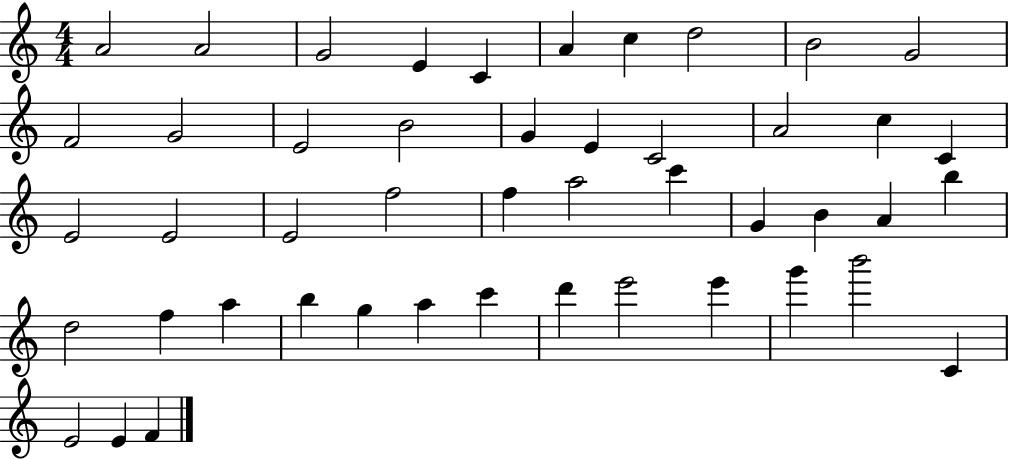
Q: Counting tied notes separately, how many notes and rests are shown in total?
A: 47